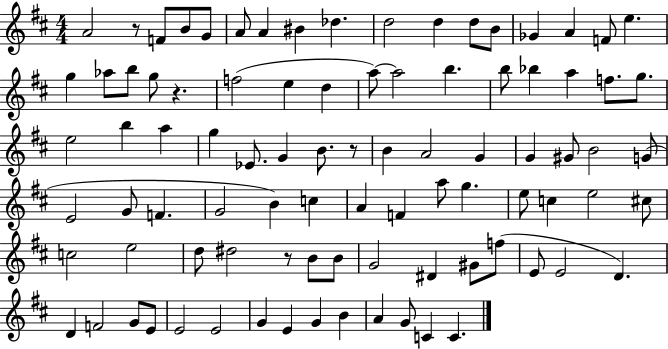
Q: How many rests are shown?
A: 4